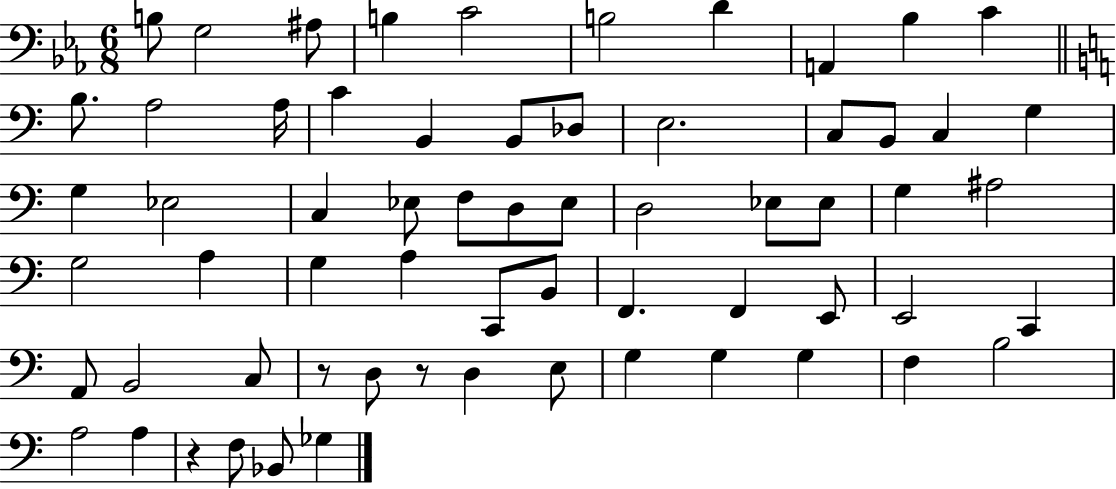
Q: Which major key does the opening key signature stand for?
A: Eb major